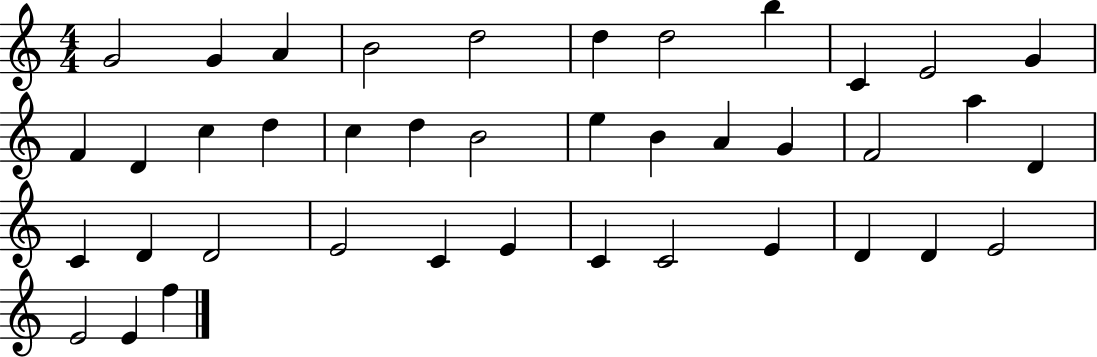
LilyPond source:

{
  \clef treble
  \numericTimeSignature
  \time 4/4
  \key c \major
  g'2 g'4 a'4 | b'2 d''2 | d''4 d''2 b''4 | c'4 e'2 g'4 | \break f'4 d'4 c''4 d''4 | c''4 d''4 b'2 | e''4 b'4 a'4 g'4 | f'2 a''4 d'4 | \break c'4 d'4 d'2 | e'2 c'4 e'4 | c'4 c'2 e'4 | d'4 d'4 e'2 | \break e'2 e'4 f''4 | \bar "|."
}